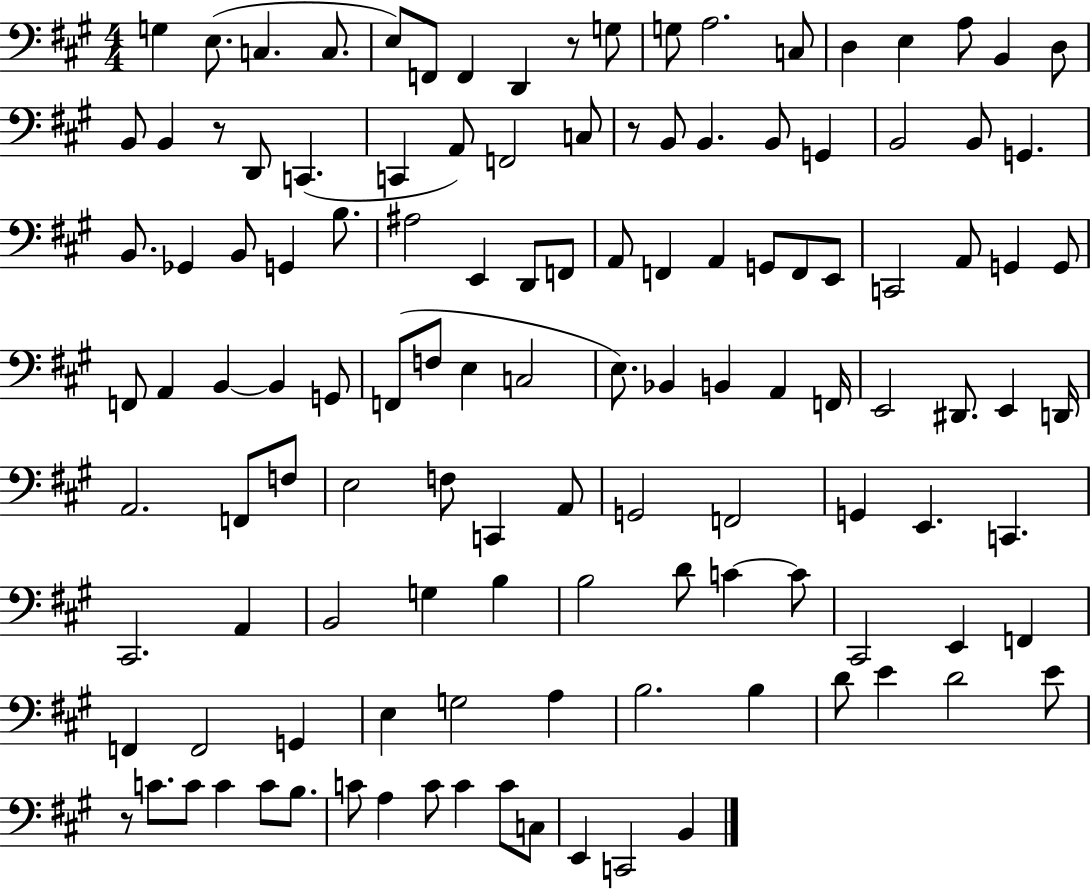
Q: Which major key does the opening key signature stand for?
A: A major